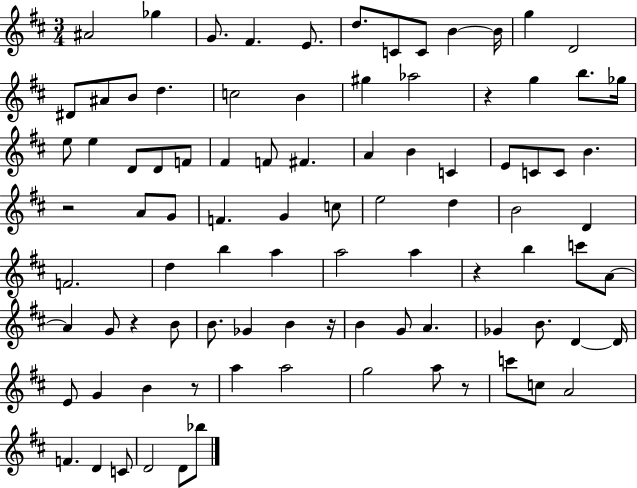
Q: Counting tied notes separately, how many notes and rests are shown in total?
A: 92